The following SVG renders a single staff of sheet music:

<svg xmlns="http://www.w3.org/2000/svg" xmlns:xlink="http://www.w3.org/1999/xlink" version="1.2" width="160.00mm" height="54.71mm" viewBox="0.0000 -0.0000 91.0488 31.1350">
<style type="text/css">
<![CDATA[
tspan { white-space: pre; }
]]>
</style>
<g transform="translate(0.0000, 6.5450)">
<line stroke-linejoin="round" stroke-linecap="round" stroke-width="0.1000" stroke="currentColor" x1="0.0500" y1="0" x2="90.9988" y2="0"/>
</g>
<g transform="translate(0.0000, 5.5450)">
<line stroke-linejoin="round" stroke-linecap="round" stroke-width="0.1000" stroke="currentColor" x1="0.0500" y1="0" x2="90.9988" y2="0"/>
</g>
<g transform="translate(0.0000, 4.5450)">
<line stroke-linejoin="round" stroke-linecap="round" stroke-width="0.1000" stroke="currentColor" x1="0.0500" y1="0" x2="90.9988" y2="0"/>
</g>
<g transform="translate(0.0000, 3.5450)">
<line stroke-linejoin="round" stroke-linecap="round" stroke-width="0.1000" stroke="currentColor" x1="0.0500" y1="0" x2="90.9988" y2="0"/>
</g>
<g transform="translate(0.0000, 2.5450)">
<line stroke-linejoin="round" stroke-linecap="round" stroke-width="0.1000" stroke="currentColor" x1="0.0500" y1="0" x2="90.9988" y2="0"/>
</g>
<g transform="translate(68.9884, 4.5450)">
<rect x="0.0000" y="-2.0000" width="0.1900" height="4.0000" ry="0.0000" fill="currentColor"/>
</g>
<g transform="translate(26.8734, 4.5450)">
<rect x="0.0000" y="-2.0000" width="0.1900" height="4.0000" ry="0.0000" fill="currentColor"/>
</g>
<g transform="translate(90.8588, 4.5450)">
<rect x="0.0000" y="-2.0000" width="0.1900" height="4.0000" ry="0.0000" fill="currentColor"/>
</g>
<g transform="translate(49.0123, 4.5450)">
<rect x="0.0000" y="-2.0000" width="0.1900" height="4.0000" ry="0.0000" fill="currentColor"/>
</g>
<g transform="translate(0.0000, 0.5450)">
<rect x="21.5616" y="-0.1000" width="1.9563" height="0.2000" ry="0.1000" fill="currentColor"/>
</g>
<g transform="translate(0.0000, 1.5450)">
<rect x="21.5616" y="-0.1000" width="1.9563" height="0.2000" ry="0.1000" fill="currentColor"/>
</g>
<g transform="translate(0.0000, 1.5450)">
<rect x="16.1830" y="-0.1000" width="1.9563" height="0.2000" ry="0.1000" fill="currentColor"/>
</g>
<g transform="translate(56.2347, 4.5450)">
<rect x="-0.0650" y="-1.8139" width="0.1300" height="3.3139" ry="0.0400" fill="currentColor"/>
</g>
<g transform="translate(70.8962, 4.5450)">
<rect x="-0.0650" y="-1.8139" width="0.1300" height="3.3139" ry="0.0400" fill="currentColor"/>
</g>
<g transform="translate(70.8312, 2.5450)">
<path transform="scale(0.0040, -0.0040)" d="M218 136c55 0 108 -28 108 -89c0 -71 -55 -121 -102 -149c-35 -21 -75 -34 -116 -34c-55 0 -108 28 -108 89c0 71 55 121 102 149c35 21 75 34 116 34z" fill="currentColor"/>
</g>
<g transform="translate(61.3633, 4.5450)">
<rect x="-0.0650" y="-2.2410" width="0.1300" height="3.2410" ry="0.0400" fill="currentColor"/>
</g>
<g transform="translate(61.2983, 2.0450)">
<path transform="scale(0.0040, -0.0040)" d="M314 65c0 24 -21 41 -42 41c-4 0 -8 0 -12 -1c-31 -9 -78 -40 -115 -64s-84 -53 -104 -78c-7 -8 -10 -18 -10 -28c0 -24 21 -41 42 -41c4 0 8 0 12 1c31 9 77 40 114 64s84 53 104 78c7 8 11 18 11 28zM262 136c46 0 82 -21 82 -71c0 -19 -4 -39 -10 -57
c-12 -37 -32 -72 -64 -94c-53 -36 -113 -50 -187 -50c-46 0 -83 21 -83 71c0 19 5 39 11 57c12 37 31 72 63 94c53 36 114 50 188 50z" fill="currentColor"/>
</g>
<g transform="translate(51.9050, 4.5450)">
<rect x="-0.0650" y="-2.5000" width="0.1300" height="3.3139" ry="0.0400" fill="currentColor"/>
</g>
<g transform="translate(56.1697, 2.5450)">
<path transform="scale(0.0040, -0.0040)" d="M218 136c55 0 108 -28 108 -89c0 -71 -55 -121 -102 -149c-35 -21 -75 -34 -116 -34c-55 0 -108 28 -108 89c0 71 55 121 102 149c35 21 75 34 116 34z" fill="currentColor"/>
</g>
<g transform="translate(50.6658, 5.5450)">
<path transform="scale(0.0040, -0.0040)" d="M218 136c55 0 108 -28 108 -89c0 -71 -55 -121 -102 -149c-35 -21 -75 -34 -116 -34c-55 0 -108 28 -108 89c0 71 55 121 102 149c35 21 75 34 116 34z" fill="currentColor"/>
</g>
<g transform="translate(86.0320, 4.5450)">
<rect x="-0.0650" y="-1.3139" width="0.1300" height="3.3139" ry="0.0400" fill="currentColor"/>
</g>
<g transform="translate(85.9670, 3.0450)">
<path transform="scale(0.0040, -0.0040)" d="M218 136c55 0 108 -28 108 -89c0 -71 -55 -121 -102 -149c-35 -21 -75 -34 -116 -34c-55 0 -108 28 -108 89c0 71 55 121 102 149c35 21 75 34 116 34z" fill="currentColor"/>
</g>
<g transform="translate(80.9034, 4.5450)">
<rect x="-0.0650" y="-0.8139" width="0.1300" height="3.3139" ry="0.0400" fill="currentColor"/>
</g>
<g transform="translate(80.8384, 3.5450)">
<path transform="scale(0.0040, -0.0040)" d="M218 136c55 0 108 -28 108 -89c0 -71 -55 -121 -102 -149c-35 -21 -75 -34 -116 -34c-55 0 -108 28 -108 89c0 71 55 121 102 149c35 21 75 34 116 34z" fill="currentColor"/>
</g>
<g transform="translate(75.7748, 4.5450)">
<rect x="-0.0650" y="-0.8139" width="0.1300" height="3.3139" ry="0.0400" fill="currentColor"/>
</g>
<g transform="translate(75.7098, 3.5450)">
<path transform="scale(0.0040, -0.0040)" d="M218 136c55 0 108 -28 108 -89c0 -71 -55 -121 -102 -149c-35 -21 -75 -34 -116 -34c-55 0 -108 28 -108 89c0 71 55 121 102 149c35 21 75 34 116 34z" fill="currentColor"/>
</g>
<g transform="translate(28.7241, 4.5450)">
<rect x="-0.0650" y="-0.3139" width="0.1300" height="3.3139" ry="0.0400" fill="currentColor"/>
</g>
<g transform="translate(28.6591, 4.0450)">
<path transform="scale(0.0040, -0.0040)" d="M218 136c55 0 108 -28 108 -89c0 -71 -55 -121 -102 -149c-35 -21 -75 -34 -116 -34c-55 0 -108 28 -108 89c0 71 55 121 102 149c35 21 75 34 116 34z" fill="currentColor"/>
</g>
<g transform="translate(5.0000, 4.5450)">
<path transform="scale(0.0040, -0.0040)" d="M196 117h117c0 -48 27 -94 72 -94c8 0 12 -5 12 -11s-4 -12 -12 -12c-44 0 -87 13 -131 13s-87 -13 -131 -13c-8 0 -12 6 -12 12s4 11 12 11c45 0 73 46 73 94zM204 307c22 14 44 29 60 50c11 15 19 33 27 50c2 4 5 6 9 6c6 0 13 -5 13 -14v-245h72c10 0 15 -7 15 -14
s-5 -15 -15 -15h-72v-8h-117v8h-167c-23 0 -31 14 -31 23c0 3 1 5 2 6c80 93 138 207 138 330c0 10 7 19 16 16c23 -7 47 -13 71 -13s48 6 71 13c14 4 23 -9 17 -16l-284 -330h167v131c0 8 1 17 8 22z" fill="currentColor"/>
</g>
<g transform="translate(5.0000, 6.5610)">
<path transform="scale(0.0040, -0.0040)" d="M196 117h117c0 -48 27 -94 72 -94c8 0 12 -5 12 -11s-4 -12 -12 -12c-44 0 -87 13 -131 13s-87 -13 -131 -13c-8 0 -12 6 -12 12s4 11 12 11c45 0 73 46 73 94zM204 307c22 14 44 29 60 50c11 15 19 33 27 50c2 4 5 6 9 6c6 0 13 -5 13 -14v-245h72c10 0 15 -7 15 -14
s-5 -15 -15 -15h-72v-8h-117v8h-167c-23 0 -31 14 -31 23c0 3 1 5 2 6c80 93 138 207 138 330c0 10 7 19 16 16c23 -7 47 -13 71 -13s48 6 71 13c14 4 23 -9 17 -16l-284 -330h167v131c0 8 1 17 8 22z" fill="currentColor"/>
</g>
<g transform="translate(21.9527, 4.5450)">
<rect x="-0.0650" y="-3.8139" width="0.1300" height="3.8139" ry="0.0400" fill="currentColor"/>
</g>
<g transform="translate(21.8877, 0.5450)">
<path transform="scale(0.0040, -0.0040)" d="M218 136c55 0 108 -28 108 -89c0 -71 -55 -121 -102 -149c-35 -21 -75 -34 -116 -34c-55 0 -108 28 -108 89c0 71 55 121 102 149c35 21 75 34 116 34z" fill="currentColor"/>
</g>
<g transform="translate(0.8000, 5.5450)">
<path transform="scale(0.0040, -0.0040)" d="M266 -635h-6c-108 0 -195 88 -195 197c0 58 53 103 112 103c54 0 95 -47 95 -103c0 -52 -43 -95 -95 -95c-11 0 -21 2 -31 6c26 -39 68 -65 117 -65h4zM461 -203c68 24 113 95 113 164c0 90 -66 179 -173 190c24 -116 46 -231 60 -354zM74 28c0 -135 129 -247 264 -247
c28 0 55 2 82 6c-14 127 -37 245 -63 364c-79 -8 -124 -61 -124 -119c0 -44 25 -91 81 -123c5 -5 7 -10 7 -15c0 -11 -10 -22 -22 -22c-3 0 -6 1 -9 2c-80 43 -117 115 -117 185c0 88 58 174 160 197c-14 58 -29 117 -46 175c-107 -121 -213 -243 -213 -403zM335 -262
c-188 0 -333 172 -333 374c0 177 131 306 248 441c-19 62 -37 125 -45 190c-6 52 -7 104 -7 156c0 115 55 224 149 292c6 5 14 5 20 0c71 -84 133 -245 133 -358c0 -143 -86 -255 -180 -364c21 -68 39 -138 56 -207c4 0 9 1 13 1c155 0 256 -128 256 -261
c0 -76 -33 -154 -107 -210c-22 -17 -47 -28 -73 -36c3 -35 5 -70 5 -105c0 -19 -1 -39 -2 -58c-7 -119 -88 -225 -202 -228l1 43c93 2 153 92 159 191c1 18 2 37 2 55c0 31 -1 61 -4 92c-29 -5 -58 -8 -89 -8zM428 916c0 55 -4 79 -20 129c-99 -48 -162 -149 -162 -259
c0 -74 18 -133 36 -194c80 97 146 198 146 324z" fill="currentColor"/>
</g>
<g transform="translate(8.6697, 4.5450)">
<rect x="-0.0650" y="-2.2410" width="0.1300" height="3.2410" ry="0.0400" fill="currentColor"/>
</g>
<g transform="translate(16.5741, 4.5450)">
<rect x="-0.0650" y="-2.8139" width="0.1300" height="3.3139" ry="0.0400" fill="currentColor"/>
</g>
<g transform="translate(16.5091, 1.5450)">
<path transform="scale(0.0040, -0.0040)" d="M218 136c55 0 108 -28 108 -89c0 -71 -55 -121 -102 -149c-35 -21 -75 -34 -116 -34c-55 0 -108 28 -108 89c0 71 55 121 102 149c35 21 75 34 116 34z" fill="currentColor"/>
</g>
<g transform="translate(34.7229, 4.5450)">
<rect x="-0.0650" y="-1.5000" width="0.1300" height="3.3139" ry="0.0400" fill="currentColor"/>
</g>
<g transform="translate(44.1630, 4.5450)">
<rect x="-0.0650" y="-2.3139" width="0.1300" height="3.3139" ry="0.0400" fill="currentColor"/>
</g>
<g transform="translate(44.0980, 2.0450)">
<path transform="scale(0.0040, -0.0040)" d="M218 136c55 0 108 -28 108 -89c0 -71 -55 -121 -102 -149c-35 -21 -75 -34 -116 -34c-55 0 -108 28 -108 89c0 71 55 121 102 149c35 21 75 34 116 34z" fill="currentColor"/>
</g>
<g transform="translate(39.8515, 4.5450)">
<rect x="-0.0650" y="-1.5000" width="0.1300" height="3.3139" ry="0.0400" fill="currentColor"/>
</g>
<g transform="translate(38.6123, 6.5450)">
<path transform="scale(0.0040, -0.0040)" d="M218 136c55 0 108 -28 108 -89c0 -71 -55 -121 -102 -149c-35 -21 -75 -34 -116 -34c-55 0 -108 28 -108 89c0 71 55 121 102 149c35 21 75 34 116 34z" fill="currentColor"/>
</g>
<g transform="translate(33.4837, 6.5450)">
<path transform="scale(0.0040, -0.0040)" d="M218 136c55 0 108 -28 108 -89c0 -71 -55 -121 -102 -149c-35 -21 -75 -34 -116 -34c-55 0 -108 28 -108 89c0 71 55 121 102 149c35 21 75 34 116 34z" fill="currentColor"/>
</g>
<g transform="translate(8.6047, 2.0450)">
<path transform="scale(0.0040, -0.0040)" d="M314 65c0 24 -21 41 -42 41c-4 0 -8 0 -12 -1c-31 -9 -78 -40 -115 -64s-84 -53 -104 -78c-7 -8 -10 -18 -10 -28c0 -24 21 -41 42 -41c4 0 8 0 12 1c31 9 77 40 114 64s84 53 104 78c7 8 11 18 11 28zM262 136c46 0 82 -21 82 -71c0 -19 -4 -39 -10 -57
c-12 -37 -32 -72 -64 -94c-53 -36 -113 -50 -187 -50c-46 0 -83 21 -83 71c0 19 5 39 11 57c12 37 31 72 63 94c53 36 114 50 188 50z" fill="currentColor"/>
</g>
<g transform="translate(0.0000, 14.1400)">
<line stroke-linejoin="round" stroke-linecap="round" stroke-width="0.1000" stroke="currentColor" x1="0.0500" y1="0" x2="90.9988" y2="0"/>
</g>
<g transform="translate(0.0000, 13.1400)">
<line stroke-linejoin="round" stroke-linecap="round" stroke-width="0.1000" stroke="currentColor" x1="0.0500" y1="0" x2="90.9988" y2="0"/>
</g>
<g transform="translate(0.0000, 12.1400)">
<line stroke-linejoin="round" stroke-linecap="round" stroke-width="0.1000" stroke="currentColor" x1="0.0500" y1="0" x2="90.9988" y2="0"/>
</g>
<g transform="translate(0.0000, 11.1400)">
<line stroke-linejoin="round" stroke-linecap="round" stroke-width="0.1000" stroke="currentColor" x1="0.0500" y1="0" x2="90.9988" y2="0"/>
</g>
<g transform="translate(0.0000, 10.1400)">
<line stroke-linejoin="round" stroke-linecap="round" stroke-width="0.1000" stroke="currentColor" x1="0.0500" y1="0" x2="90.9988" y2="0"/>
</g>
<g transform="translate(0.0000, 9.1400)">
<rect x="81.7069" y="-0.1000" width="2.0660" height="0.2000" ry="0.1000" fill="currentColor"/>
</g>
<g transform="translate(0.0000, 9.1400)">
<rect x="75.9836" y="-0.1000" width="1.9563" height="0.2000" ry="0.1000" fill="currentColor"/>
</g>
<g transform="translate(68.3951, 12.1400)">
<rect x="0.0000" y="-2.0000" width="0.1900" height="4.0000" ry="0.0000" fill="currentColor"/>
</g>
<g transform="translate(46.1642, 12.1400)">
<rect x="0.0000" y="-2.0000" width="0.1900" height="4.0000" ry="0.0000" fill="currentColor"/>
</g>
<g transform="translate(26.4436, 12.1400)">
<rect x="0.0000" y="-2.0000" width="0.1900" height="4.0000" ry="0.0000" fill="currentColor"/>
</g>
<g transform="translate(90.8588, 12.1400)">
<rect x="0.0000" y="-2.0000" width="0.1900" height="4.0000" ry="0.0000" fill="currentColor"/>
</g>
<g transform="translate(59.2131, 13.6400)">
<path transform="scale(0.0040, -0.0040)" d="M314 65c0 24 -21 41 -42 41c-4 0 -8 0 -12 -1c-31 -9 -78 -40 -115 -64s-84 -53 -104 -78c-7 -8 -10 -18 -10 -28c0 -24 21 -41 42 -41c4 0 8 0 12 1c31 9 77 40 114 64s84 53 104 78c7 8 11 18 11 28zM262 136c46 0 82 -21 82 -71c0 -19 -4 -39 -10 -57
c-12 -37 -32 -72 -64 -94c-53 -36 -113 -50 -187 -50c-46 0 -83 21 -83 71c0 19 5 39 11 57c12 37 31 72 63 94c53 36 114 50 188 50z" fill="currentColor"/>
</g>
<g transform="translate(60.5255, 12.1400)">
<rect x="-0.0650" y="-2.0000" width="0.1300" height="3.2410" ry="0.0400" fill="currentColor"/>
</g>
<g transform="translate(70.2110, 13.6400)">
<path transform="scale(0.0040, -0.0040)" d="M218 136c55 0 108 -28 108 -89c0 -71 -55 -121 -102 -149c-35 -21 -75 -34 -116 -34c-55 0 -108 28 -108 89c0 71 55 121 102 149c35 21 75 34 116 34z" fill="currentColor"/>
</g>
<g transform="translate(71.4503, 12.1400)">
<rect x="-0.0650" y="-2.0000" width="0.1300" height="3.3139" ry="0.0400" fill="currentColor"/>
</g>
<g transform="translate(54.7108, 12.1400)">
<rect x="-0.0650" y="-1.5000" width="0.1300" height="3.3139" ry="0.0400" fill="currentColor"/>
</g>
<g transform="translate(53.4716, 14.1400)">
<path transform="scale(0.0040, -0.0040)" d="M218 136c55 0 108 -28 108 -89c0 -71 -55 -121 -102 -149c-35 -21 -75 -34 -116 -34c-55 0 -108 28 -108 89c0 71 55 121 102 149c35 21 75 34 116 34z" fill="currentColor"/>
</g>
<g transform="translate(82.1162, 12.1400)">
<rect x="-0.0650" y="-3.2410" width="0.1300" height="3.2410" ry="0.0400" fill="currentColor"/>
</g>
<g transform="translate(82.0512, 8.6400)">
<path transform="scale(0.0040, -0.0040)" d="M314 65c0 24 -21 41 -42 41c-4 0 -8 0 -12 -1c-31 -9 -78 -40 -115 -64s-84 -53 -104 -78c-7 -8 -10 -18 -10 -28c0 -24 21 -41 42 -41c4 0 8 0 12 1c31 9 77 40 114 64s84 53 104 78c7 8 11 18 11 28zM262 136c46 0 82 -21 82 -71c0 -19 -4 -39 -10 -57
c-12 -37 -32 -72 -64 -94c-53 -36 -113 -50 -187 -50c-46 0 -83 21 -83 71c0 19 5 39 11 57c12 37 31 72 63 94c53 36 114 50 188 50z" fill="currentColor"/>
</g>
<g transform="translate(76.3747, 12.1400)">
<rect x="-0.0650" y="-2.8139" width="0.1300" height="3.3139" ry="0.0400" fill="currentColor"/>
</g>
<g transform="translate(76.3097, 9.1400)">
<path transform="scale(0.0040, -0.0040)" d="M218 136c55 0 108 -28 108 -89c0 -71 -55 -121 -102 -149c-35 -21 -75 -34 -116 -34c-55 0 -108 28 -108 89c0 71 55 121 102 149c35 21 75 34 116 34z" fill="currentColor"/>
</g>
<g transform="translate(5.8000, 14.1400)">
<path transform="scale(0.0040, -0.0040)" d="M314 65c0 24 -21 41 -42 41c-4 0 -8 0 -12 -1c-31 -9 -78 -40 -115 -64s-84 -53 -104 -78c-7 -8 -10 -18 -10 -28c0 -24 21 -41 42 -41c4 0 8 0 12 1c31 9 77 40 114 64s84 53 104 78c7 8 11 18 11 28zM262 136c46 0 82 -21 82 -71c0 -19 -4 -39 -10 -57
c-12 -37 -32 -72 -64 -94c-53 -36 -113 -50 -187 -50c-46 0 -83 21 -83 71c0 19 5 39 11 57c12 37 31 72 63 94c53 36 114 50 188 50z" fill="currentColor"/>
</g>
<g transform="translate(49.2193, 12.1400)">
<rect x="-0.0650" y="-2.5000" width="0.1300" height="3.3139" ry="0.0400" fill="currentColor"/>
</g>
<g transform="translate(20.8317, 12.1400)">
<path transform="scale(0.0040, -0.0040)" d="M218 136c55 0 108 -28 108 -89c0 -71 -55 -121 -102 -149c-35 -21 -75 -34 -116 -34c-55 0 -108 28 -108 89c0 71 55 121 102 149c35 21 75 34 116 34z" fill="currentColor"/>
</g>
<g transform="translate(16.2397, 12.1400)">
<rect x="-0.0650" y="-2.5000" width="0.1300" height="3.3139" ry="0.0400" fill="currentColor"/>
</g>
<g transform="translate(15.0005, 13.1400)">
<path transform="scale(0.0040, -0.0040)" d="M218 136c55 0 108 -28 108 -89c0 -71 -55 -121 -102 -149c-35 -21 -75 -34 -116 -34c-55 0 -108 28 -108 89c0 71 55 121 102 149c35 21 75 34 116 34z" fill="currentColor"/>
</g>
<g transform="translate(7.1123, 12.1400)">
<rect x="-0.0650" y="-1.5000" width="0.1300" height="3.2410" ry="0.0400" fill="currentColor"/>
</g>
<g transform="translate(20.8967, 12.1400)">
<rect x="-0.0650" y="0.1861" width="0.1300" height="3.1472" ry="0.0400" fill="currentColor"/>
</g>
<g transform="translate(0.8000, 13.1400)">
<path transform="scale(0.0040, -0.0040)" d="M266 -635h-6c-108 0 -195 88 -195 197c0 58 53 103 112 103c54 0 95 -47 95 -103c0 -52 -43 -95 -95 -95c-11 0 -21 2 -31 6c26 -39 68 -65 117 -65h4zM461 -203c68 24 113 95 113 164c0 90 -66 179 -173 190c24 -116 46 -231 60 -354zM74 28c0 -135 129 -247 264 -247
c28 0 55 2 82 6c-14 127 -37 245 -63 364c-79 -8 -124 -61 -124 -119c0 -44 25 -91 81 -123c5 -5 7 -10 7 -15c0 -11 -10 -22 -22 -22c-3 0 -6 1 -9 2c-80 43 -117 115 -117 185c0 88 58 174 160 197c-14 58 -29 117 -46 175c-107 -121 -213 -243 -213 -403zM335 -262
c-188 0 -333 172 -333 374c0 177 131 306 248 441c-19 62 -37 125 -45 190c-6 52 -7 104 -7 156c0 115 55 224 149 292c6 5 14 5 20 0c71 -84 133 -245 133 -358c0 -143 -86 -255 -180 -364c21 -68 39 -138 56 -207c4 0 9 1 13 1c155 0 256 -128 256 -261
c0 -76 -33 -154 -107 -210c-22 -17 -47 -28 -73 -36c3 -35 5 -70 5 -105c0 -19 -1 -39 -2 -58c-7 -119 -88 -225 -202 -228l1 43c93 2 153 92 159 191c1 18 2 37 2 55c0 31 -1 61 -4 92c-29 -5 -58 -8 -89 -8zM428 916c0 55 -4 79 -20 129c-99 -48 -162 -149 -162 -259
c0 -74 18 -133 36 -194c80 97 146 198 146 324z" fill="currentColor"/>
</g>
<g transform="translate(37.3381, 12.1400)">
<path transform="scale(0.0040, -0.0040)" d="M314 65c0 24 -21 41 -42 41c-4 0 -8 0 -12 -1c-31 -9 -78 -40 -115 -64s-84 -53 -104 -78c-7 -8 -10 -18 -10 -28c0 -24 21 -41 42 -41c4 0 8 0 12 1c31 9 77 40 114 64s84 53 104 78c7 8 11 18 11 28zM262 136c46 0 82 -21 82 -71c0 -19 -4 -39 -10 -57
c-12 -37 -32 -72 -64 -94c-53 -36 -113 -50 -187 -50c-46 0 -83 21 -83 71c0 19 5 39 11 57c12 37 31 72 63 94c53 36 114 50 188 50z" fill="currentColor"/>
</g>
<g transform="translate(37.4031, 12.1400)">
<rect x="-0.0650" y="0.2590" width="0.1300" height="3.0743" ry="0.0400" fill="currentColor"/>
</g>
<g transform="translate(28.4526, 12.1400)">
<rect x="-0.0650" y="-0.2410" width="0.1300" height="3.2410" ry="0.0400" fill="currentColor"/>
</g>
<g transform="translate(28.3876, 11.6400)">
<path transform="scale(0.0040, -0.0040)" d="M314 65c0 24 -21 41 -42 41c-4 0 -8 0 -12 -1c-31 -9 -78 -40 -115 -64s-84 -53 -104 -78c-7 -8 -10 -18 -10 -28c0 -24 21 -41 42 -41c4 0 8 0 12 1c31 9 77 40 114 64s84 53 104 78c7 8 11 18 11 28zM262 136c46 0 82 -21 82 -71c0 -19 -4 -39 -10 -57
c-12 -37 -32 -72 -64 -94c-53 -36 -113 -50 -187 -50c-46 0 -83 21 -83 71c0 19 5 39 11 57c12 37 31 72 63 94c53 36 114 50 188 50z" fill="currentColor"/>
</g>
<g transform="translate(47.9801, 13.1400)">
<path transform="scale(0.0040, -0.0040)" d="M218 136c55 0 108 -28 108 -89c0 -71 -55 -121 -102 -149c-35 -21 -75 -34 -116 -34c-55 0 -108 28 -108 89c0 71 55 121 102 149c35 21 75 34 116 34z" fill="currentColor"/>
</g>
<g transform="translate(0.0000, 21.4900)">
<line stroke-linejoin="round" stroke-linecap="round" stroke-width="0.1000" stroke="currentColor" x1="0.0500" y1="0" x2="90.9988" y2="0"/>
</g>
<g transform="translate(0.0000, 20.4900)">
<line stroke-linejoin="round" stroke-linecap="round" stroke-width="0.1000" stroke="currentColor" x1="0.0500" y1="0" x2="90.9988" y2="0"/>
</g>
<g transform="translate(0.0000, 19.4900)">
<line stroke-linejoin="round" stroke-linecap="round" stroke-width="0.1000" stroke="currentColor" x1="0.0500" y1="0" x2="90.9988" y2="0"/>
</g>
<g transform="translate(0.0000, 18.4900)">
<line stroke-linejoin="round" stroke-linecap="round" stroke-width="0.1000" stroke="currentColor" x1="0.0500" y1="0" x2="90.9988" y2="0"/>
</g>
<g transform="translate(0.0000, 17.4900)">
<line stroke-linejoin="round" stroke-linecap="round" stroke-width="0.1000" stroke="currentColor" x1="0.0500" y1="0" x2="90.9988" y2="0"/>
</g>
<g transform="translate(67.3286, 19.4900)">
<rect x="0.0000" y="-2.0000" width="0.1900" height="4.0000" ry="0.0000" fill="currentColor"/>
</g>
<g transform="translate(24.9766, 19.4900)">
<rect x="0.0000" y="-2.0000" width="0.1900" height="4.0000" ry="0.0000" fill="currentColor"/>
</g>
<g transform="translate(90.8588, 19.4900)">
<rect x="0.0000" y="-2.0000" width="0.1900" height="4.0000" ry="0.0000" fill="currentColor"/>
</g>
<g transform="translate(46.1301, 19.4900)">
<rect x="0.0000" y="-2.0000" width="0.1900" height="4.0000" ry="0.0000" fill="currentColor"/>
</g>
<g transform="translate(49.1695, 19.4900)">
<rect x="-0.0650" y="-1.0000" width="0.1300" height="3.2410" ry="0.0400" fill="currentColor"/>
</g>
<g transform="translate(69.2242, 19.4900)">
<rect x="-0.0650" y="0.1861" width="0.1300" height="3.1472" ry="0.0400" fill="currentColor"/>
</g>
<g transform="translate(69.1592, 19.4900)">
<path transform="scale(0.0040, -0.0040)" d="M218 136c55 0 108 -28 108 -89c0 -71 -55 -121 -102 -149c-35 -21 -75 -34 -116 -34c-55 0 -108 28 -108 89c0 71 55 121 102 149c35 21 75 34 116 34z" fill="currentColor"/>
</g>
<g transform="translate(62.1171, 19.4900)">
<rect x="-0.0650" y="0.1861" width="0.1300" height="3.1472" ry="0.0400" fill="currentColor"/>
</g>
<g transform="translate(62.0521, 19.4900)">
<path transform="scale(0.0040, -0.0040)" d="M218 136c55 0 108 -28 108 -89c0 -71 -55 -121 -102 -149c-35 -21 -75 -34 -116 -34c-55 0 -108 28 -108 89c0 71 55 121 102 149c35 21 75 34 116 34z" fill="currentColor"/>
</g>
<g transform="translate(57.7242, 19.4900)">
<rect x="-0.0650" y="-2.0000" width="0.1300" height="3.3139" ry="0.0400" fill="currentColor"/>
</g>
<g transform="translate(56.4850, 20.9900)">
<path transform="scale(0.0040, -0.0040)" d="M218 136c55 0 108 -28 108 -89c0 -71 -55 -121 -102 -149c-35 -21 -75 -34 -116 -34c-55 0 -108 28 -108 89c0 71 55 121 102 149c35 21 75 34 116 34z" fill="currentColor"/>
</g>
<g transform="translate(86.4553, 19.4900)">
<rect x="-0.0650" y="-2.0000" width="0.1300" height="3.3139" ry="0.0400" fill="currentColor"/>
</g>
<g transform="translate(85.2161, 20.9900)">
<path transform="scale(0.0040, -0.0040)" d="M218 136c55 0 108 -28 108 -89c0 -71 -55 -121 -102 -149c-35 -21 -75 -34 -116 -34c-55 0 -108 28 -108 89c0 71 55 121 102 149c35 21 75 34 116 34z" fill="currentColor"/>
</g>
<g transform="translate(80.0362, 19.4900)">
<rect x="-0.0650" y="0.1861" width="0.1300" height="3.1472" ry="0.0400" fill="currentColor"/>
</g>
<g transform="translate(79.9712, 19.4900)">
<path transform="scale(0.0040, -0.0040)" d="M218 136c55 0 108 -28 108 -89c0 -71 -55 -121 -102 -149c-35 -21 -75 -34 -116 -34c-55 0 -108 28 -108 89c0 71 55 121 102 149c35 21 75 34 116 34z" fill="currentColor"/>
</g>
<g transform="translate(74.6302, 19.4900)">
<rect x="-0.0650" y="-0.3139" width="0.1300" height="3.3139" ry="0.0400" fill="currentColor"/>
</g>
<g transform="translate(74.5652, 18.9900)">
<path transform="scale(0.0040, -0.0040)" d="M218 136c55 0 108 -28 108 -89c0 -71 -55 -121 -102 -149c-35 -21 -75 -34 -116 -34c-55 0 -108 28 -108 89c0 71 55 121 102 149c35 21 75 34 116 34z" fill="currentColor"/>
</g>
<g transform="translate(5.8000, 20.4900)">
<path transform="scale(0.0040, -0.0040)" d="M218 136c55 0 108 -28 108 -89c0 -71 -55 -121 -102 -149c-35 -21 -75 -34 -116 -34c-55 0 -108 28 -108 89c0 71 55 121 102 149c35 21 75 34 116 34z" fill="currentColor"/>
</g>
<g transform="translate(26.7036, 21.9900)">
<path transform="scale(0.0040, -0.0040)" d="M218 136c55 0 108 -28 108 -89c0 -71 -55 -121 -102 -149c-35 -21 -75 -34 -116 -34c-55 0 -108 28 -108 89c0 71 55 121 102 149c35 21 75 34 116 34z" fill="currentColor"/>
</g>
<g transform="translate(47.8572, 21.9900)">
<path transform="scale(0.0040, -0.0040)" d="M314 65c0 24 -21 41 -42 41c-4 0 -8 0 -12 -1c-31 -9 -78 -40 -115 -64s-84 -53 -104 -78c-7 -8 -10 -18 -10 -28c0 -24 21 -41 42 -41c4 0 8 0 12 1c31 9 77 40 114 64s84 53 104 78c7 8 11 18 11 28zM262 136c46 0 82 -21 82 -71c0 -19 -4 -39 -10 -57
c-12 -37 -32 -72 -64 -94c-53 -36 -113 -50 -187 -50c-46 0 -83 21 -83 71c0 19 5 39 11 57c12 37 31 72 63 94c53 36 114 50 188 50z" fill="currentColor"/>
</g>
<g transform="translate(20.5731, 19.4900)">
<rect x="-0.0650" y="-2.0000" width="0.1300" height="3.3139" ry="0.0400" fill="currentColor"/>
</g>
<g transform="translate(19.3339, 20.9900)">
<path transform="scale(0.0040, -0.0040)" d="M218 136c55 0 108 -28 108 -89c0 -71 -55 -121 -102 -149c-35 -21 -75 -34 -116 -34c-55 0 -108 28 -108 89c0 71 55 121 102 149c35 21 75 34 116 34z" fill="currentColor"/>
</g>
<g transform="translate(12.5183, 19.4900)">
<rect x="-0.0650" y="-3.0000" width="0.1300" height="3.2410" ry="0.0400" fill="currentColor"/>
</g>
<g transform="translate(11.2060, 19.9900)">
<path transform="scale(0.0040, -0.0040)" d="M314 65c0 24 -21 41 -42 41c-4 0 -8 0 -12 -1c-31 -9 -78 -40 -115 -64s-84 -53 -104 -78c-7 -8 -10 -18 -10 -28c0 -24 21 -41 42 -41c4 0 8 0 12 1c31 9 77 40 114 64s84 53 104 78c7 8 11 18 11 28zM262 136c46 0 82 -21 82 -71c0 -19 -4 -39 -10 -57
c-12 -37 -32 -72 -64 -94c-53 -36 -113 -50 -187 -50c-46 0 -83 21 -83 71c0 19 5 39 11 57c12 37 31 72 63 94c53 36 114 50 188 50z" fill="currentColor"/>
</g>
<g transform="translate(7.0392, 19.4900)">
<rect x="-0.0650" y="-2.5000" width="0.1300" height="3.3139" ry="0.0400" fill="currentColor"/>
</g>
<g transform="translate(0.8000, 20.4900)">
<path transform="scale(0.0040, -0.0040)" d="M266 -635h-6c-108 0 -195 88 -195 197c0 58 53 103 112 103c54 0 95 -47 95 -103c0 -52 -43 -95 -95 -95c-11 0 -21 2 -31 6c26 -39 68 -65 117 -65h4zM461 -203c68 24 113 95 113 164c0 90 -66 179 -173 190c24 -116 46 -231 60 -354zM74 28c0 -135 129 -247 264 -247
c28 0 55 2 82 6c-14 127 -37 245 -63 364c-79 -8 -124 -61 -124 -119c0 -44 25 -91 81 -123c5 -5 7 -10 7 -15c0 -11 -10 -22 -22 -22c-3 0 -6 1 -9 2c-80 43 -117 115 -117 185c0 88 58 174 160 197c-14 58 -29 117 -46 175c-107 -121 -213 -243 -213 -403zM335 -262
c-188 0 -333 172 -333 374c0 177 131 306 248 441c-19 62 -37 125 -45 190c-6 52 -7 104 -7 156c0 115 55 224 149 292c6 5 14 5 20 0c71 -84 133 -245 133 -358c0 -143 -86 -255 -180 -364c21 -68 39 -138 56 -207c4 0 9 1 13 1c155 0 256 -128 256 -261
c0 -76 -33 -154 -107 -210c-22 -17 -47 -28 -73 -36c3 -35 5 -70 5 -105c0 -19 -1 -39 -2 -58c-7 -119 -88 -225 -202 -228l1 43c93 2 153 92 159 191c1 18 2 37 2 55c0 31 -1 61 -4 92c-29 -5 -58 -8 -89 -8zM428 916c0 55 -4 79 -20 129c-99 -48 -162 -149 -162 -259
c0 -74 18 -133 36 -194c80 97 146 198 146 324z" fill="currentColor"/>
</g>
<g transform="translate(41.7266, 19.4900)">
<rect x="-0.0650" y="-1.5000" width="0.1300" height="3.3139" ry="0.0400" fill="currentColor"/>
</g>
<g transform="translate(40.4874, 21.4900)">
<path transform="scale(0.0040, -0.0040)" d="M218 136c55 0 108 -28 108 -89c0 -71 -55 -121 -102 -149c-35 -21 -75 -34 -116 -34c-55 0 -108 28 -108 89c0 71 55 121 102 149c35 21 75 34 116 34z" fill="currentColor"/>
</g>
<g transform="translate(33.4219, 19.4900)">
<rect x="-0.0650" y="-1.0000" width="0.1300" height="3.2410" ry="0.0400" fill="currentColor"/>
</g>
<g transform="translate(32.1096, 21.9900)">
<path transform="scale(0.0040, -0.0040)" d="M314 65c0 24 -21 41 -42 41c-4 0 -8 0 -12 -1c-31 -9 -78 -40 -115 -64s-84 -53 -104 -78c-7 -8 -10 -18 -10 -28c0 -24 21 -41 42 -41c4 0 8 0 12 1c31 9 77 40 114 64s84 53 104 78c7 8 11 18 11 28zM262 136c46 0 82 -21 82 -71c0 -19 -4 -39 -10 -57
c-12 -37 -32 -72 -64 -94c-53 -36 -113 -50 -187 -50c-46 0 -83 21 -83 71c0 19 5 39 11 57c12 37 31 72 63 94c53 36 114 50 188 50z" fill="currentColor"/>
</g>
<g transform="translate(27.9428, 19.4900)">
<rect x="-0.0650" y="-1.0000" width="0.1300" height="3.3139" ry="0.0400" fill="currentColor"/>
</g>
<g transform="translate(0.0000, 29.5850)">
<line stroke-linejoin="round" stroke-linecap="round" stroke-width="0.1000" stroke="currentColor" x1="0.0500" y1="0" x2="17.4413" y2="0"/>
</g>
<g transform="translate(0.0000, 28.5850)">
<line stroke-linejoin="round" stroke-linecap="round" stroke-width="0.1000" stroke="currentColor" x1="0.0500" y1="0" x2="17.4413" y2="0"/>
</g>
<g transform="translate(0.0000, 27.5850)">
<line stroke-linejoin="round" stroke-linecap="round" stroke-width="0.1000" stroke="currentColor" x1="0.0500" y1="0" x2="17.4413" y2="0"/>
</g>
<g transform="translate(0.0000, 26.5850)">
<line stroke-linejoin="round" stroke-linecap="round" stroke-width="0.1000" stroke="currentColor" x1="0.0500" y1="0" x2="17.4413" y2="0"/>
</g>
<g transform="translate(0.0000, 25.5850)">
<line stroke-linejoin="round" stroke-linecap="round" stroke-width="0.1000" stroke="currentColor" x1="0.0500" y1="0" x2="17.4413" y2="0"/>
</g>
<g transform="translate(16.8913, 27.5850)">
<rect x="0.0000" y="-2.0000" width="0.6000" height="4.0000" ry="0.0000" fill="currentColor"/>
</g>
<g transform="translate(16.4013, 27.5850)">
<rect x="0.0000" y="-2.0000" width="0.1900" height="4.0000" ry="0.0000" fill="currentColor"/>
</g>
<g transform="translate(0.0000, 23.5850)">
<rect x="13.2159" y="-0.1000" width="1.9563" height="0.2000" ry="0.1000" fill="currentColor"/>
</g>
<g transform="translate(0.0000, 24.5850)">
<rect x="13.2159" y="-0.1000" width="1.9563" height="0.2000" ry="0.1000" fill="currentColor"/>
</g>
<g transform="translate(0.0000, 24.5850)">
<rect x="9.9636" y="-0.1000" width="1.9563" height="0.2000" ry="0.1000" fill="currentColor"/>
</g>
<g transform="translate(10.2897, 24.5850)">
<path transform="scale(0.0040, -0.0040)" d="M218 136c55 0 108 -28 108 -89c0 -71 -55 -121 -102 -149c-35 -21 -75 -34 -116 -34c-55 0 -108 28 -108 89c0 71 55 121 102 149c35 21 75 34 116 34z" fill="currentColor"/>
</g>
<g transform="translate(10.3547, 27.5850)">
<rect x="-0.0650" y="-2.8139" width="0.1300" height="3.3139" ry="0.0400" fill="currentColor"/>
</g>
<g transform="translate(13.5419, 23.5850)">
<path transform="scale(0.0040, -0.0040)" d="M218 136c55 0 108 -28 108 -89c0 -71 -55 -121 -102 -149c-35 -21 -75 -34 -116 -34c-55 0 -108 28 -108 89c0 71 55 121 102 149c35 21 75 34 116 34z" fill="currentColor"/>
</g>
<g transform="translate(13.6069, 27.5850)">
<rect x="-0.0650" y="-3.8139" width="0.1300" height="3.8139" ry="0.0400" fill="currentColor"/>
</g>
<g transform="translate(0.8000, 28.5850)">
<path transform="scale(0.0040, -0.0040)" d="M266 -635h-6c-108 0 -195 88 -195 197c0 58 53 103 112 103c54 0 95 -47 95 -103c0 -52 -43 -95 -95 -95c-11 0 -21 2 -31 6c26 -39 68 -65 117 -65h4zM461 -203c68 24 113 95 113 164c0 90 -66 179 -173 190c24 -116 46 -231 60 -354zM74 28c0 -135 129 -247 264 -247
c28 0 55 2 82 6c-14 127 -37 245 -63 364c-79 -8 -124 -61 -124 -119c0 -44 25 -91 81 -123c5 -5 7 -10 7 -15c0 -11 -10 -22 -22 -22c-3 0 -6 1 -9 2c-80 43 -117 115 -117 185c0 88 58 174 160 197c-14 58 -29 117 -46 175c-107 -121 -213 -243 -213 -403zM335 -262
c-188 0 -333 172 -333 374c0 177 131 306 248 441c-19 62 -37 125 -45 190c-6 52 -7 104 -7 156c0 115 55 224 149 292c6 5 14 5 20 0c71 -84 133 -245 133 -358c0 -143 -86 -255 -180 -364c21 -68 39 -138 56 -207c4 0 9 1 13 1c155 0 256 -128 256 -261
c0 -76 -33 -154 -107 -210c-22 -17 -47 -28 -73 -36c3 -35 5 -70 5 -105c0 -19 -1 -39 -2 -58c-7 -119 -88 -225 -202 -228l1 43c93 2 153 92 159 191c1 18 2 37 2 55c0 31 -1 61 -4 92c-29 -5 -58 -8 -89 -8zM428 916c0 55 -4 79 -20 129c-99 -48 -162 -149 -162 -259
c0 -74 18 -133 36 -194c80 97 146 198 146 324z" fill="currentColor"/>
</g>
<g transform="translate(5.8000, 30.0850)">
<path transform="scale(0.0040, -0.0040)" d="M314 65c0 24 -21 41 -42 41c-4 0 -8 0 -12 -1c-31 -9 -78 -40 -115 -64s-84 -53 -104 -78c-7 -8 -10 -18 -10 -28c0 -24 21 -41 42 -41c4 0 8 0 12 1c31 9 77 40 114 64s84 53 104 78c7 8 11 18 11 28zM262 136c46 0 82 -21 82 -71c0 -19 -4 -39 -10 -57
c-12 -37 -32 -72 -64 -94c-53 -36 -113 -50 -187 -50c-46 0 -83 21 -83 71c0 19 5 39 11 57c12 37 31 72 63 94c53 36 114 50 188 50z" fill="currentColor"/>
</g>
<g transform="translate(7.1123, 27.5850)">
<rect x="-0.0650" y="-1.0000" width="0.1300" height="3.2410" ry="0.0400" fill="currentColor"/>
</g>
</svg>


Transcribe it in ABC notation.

X:1
T:
M:4/4
L:1/8
K:C
g4 a2 c'2 | c2 E2 E2 g2 | G2 f2 g4 | f2 d2 d2 e2 |
E4 G2 B2 | c4 B4 | G2 E2 F4 | F2 a2 b4 |
G2 A4 F2 | D2 D4 E2 | D4 F2 B2 | B2 c2 B2 F2 |
D4 a2 c'2 |]